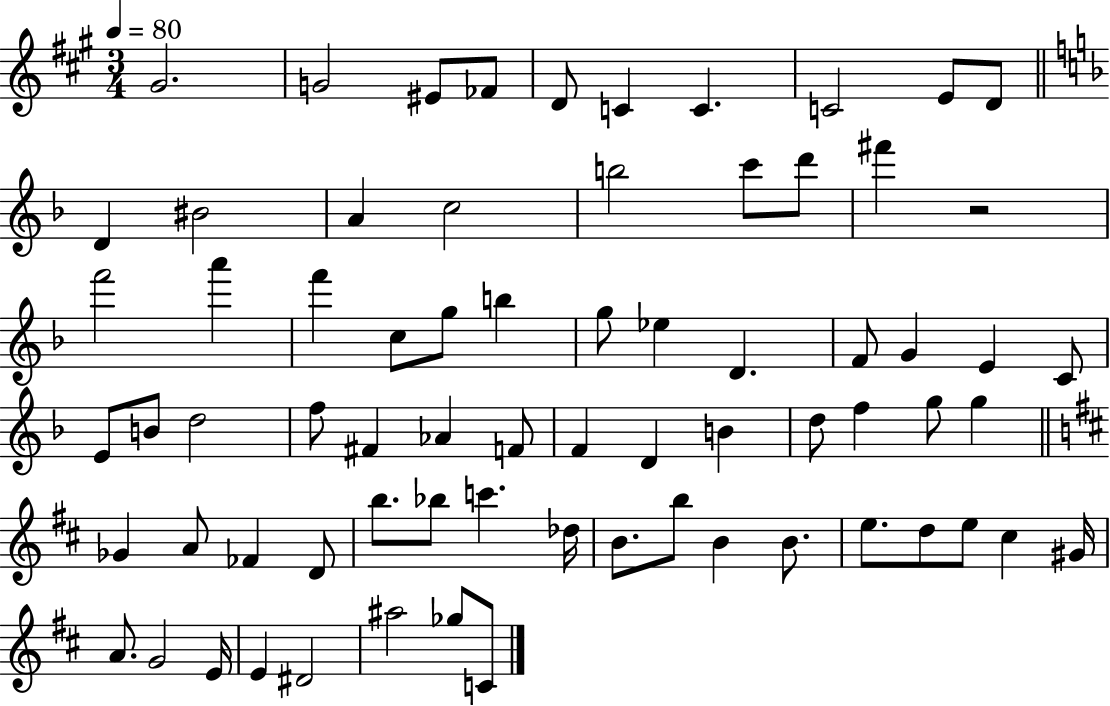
X:1
T:
M:3/4
L:1/8
Q:1/4=80
K:A
G6 | =G4 ^E _F | D =C2 =C3 | =C4 E D ||
K:Dm
D2 ^B4 | A2 c4 | =b4 c' d' | ^f'2 z4 |
f'4 a'2 | f'2 c g =b2 | g _e2 D3 | F G2 E2 C |
E =B d4 | f ^F2 _A2 =F | F2 D2 =B2 | d f2 g g2 ||
K:D
_G2 A _F2 D | b3/2 _b =c'3 _d/2 | B3/2 b B2 B3/2 | e3/2 d e c2 ^G/2 |
A3/2 G4 E/2 | E2 ^D4 | ^a4 _g =C |]